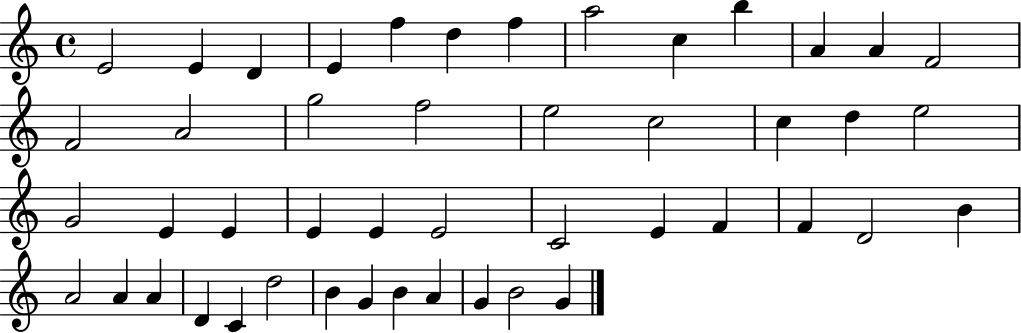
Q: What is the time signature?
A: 4/4